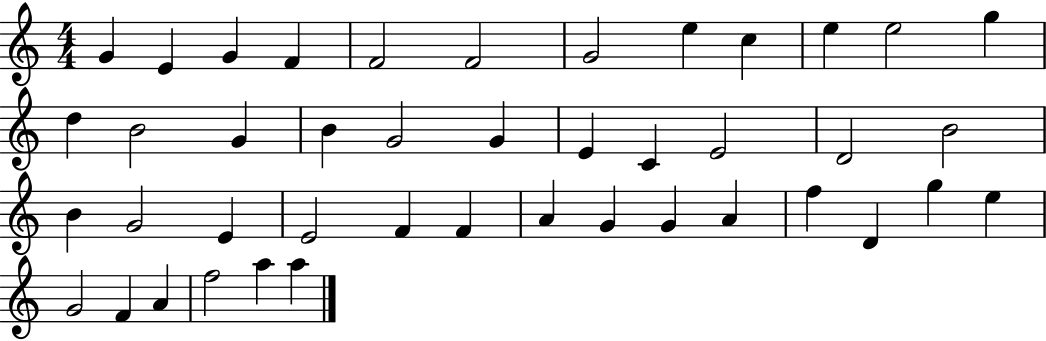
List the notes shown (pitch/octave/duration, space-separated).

G4/q E4/q G4/q F4/q F4/h F4/h G4/h E5/q C5/q E5/q E5/h G5/q D5/q B4/h G4/q B4/q G4/h G4/q E4/q C4/q E4/h D4/h B4/h B4/q G4/h E4/q E4/h F4/q F4/q A4/q G4/q G4/q A4/q F5/q D4/q G5/q E5/q G4/h F4/q A4/q F5/h A5/q A5/q